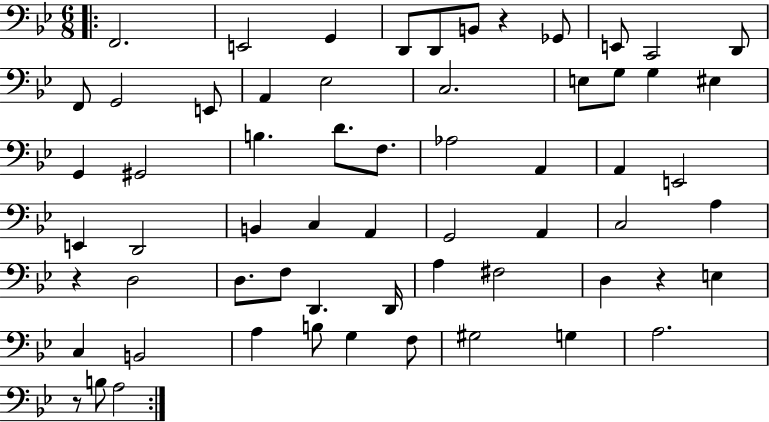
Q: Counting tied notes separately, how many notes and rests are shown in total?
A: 62